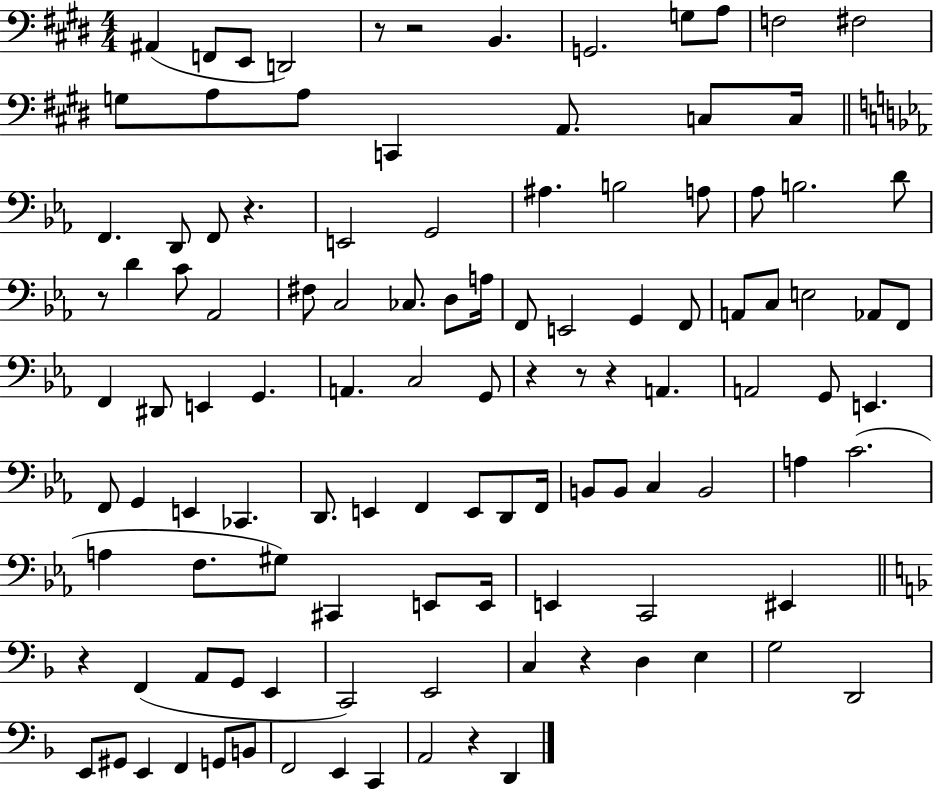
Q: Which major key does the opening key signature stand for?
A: E major